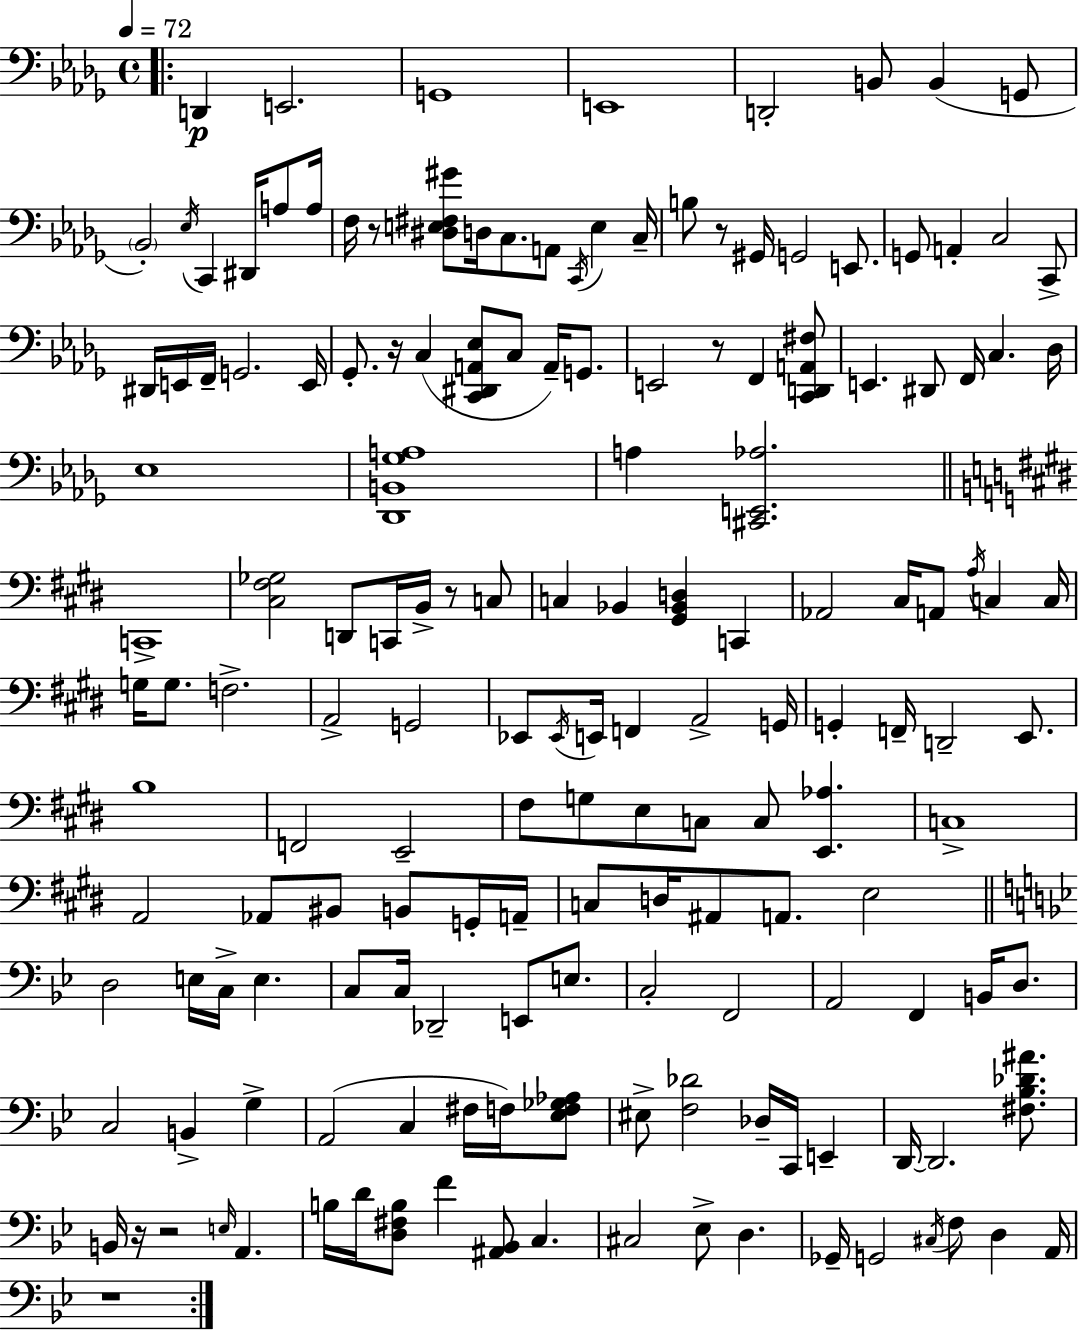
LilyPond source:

{
  \clef bass
  \time 4/4
  \defaultTimeSignature
  \key bes \minor
  \tempo 4 = 72
  \repeat volta 2 { \bar ".|:" d,4\p e,2. | g,1 | e,1 | d,2-. b,8 b,4( g,8 | \break \parenthesize bes,2-.) \acciaccatura { ees16 } c,4 dis,16 a8 a16 | f16 r8 <dis e fis gis'>8 d16 c8. a,8 \acciaccatura { c,16 } e4 c16-- | b8 r8 gis,16 g,2 e,8. | g,8 a,4-. c2 c,8-> | \break dis,16 e,16 f,16-- g,2. e,16 | ges,8.-. r16 c4( <c, dis, a, ees>8 c8 a,16--) g,8. | e,2 r8 f,4 <c, d, a, fis>8 | e,4. dis,8 f,16 c4. des16 | \break ees1 | <des, b, ges a>1 | a4 <cis, e, aes>2. | \bar "||" \break \key e \major c,1-> | <cis fis ges>2 d,8 c,16 b,16-> r8 c8 | c4 bes,4 <gis, bes, d>4 c,4 | aes,2 cis16 a,8 \acciaccatura { a16 } c4 c16 | \break g16 g8. f2.-> | a,2-> g,2 | ees,8 \acciaccatura { ees,16 } e,16 f,4 a,2-> g,16 | g,4-. f,16-- d,2-- e,8. | \break b1 | f,2 e,2-- | fis8 g8 e8 c8 c8 <e, aes>4. | c1-> | \break a,2 aes,8 bis,8 b,8 g,16-. a,16-- | c8 d16 ais,8 a,8. e2 | \bar "||" \break \key bes \major d2 e16 c16-> e4. | c8 c16 des,2-- e,8 e8. | c2-. f,2 | a,2 f,4 b,16 d8. | \break c2 b,4-> g4-> | a,2( c4 fis16 f16) <ees f ges aes>8 | eis8-> <f des'>2 des16-- c,16 e,4-- | d,16~ d,2. <fis bes des' ais'>8. | \break b,16 r16 r2 \grace { e16 } a,4. | b16 d'16 <d fis b>8 f'4 <ais, bes,>8 c4. | cis2 ees8-> d4. | ges,16-- g,2 \acciaccatura { cis16 } f8 d4 a,16 | \break r1 | }
}